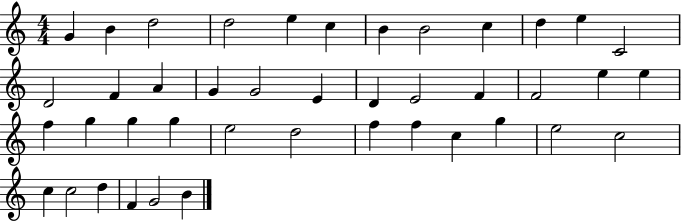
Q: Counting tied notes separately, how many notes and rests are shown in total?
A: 42